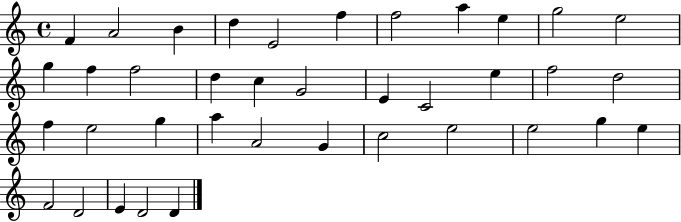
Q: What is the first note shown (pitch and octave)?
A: F4